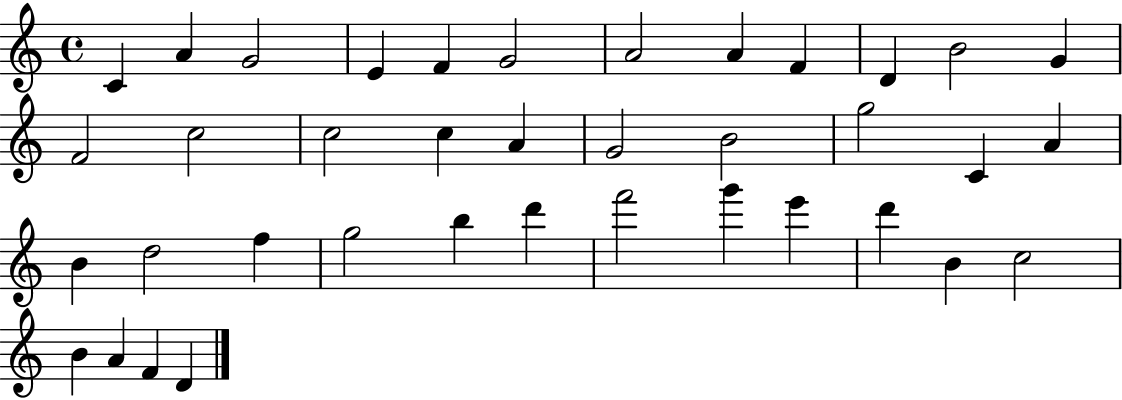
C4/q A4/q G4/h E4/q F4/q G4/h A4/h A4/q F4/q D4/q B4/h G4/q F4/h C5/h C5/h C5/q A4/q G4/h B4/h G5/h C4/q A4/q B4/q D5/h F5/q G5/h B5/q D6/q F6/h G6/q E6/q D6/q B4/q C5/h B4/q A4/q F4/q D4/q